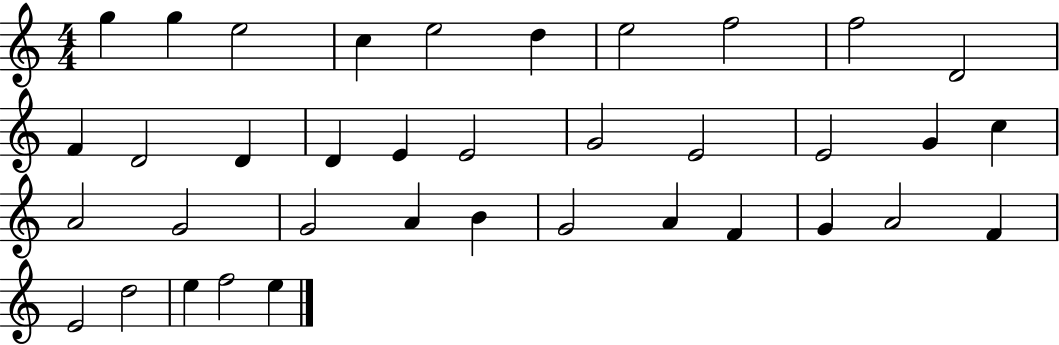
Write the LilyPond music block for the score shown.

{
  \clef treble
  \numericTimeSignature
  \time 4/4
  \key c \major
  g''4 g''4 e''2 | c''4 e''2 d''4 | e''2 f''2 | f''2 d'2 | \break f'4 d'2 d'4 | d'4 e'4 e'2 | g'2 e'2 | e'2 g'4 c''4 | \break a'2 g'2 | g'2 a'4 b'4 | g'2 a'4 f'4 | g'4 a'2 f'4 | \break e'2 d''2 | e''4 f''2 e''4 | \bar "|."
}